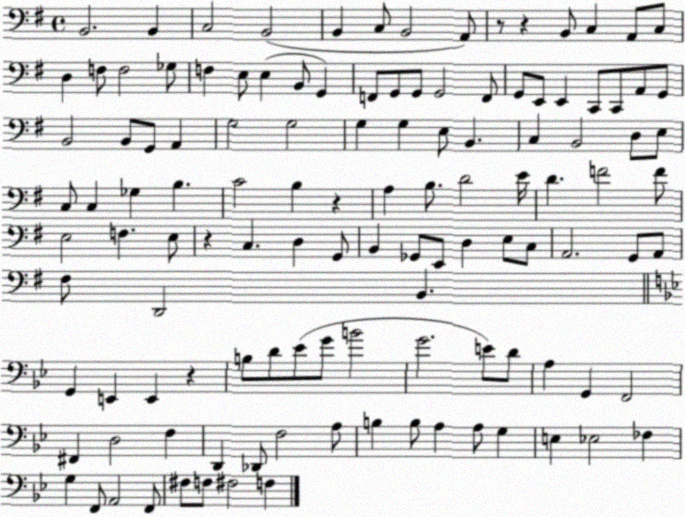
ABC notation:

X:1
T:
M:C
L:1/8
K:G clef=bass
B,,6 B,,2 | C,4 (B,,4 | B,,2 C, B,,4 A,,) | z z2 B,, C,2 A,, C, |
D,2 =F, =F,4 _G, | =F,2 E, (E,2 B,, G,,2) | =F,, G,, G,, G,,4 =F,, | G,, E,, E,,2 C,, C,, A,, G,, |
B,,4 B,, G,, A,,2 | G,4 G,4 | G,2 G,2 E, B,,3 | C,2 B,,4 D, E, |
C, C,2 _G,2 B,3 | C4 B,2 z2 | A,2 B,3/2 D4 E/2 | D3 =F4 =F |
E,4 =F,3 E, | z2 C,3 D,2 G,, | B,,2 _G,, E,, D,2 E, C, | A,,6 G,, A,, |
F, D,,4 B,,3 ||
K:Gm clef=bass
G,,2 =E,,2 =E,,2 z2 | =B, D (E G =B4 | G6 =E) D | A,2 G,,2 F,,4 |
^F,,2 D,4 =F,2 | D,,2 _D,, F,4 A, | =B,2 =B, A,2 A, G,2 | =E,2 _E,4 _F,2 |
G,2 F,, A,,4 F,, | ^F, =F, ^F,4 =F,2 |]